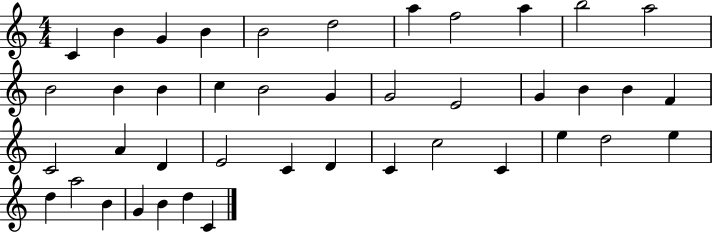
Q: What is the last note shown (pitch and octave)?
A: C4